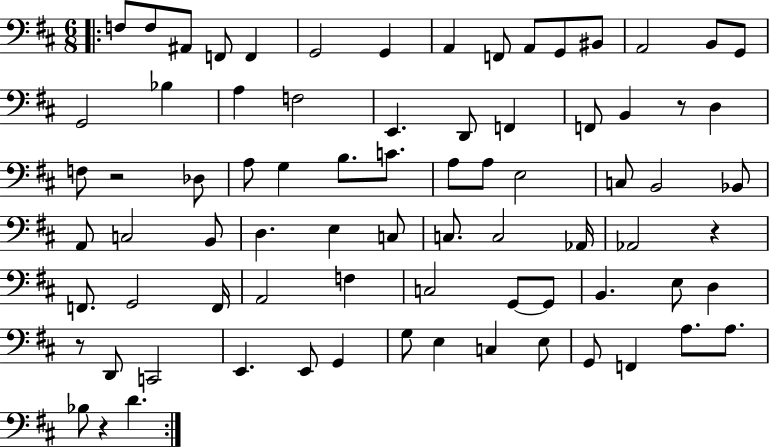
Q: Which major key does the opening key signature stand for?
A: D major